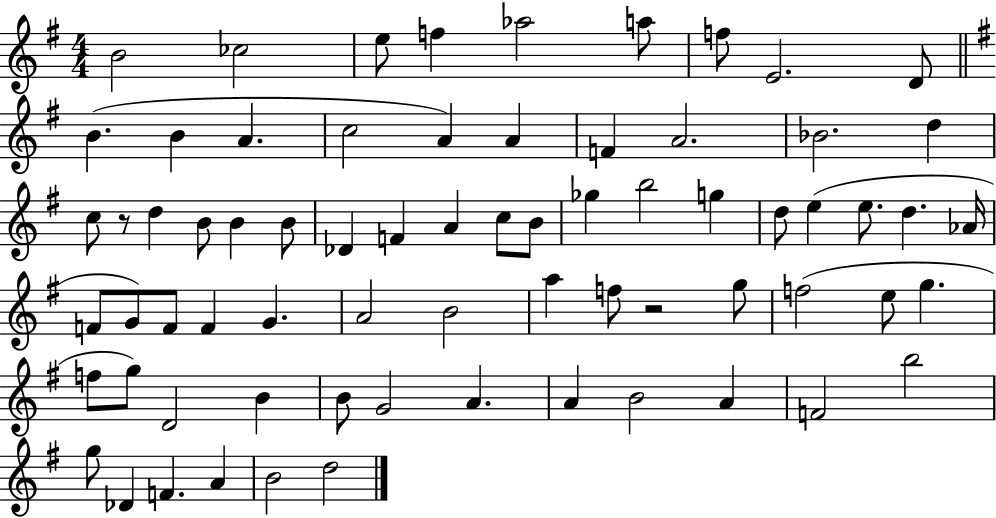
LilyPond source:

{
  \clef treble
  \numericTimeSignature
  \time 4/4
  \key g \major
  b'2 ces''2 | e''8 f''4 aes''2 a''8 | f''8 e'2. d'8 | \bar "||" \break \key e \minor b'4.( b'4 a'4. | c''2 a'4) a'4 | f'4 a'2. | bes'2. d''4 | \break c''8 r8 d''4 b'8 b'4 b'8 | des'4 f'4 a'4 c''8 b'8 | ges''4 b''2 g''4 | d''8 e''4( e''8. d''4. aes'16 | \break f'8 g'8) f'8 f'4 g'4. | a'2 b'2 | a''4 f''8 r2 g''8 | f''2( e''8 g''4. | \break f''8 g''8) d'2 b'4 | b'8 g'2 a'4. | a'4 b'2 a'4 | f'2 b''2 | \break g''8 des'4 f'4. a'4 | b'2 d''2 | \bar "|."
}